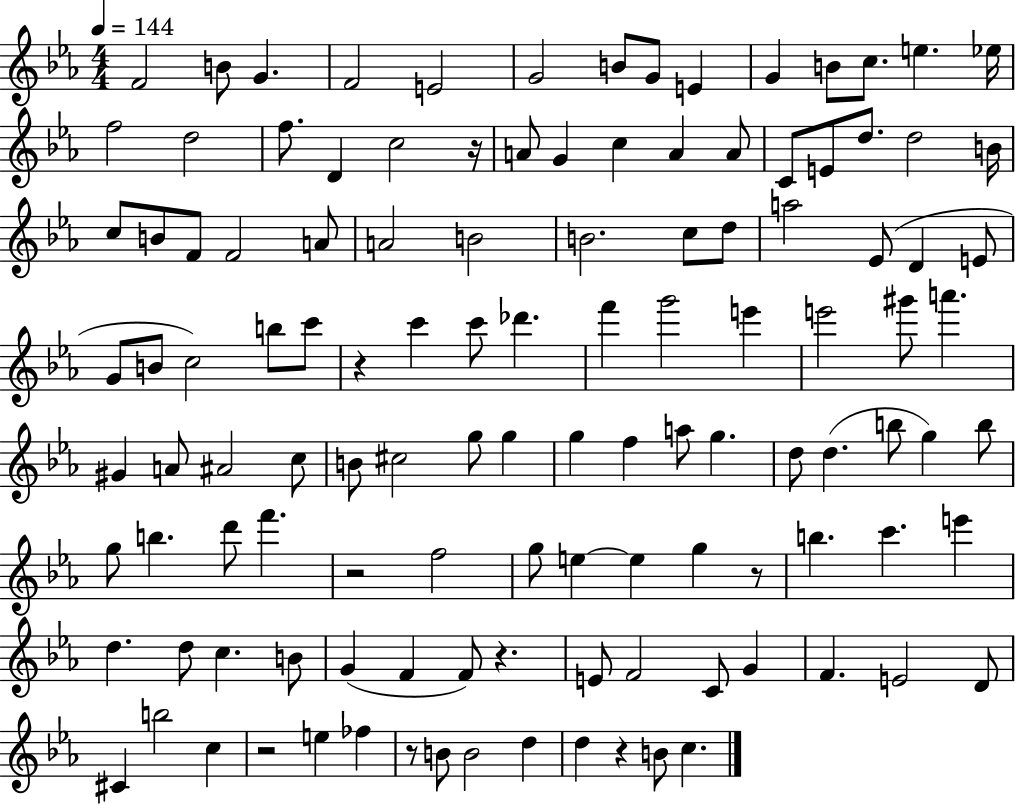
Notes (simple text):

F4/h B4/e G4/q. F4/h E4/h G4/h B4/e G4/e E4/q G4/q B4/e C5/e. E5/q. Eb5/s F5/h D5/h F5/e. D4/q C5/h R/s A4/e G4/q C5/q A4/q A4/e C4/e E4/e D5/e. D5/h B4/s C5/e B4/e F4/e F4/h A4/e A4/h B4/h B4/h. C5/e D5/e A5/h Eb4/e D4/q E4/e G4/e B4/e C5/h B5/e C6/e R/q C6/q C6/e Db6/q. F6/q G6/h E6/q E6/h G#6/e A6/q. G#4/q A4/e A#4/h C5/e B4/e C#5/h G5/e G5/q G5/q F5/q A5/e G5/q. D5/e D5/q. B5/e G5/q B5/e G5/e B5/q. D6/e F6/q. R/h F5/h G5/e E5/q E5/q G5/q R/e B5/q. C6/q. E6/q D5/q. D5/e C5/q. B4/e G4/q F4/q F4/e R/q. E4/e F4/h C4/e G4/q F4/q. E4/h D4/e C#4/q B5/h C5/q R/h E5/q Fb5/q R/e B4/e B4/h D5/q D5/q R/q B4/e C5/q.